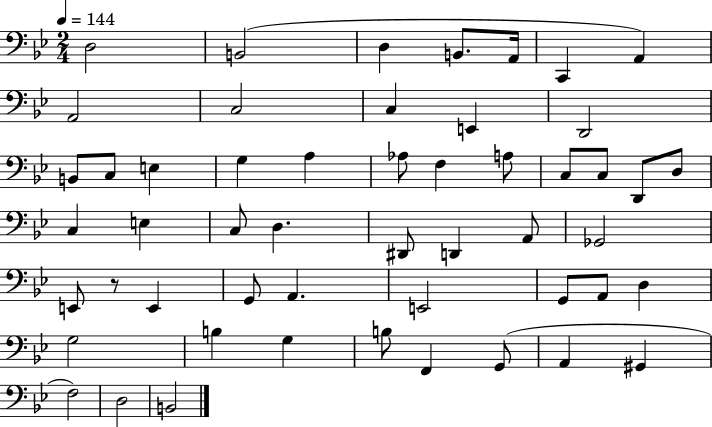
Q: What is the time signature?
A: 2/4